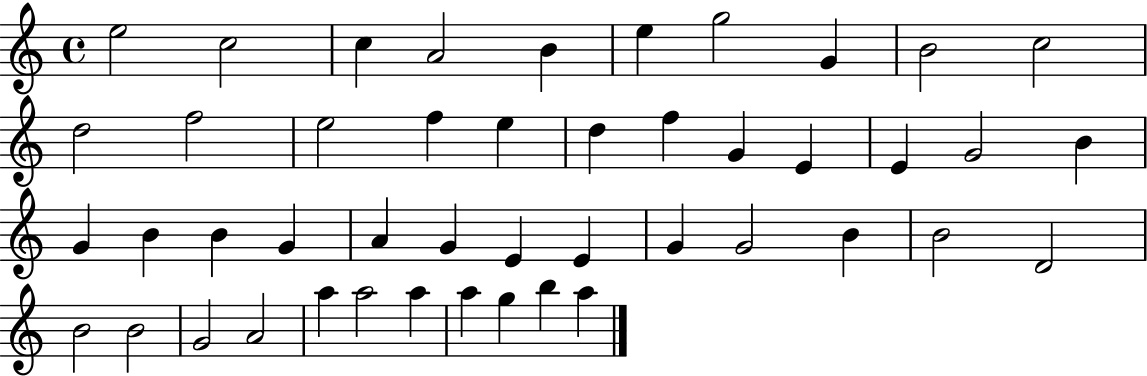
E5/h C5/h C5/q A4/h B4/q E5/q G5/h G4/q B4/h C5/h D5/h F5/h E5/h F5/q E5/q D5/q F5/q G4/q E4/q E4/q G4/h B4/q G4/q B4/q B4/q G4/q A4/q G4/q E4/q E4/q G4/q G4/h B4/q B4/h D4/h B4/h B4/h G4/h A4/h A5/q A5/h A5/q A5/q G5/q B5/q A5/q